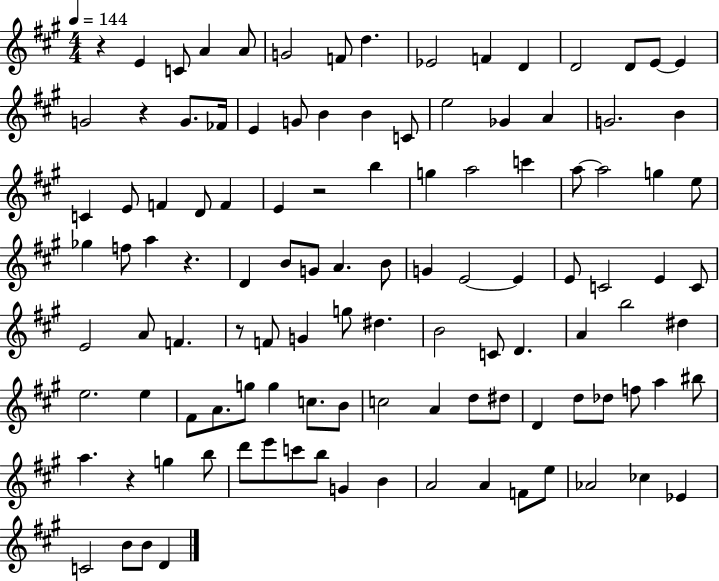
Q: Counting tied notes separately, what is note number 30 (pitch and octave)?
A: F4